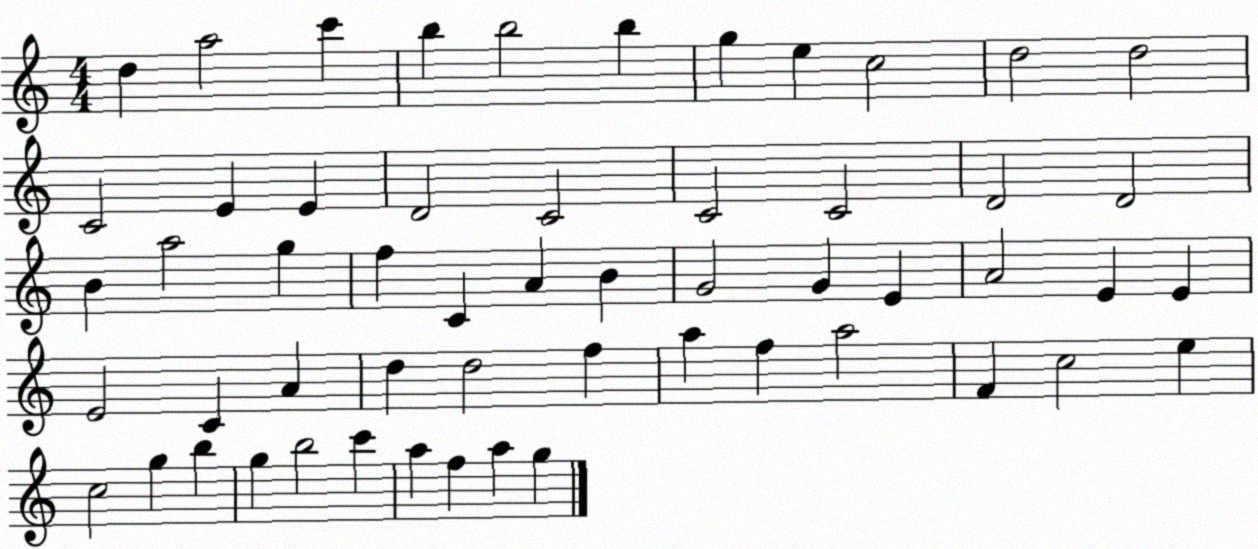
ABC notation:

X:1
T:
M:4/4
L:1/8
K:C
d2 a4 c'2 | b2 b4 b2 | g2 e2 c4 | d4 d4 |
C4 E2 E2 | D4 C4 | C4 C4 | D4 D4 |
B2 a4 g2 | f2 C2 A2 B2 | G4 G2 E2 | A4 E2 E2 |
E4 C2 A2 | d2 d4 f2 | a2 f2 a4 | F2 c4 e2 |
c4 g2 b2 | g2 b4 c'2 | a2 f2 a2 g2 |]